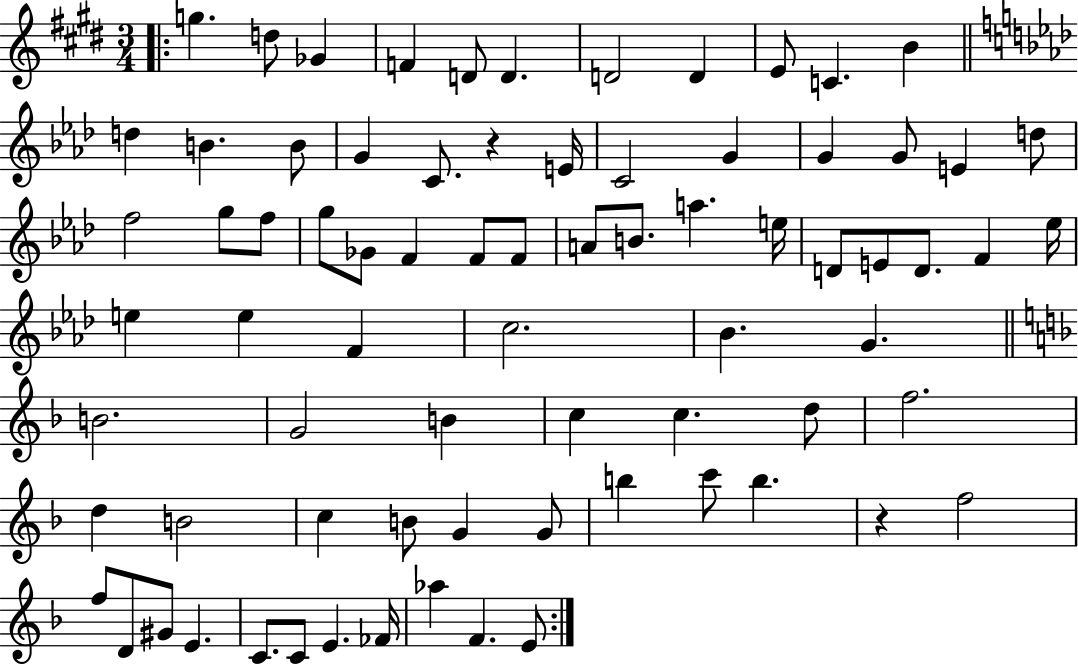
{
  \clef treble
  \numericTimeSignature
  \time 3/4
  \key e \major
  \repeat volta 2 { \bar ".|:" g''4. d''8 ges'4 | f'4 d'8 d'4. | d'2 d'4 | e'8 c'4. b'4 | \break \bar "||" \break \key f \minor d''4 b'4. b'8 | g'4 c'8. r4 e'16 | c'2 g'4 | g'4 g'8 e'4 d''8 | \break f''2 g''8 f''8 | g''8 ges'8 f'4 f'8 f'8 | a'8 b'8. a''4. e''16 | d'8 e'8 d'8. f'4 ees''16 | \break e''4 e''4 f'4 | c''2. | bes'4. g'4. | \bar "||" \break \key d \minor b'2. | g'2 b'4 | c''4 c''4. d''8 | f''2. | \break d''4 b'2 | c''4 b'8 g'4 g'8 | b''4 c'''8 b''4. | r4 f''2 | \break f''8 d'8 gis'8 e'4. | c'8. c'8 e'4. fes'16 | aes''4 f'4. e'8 | }
}